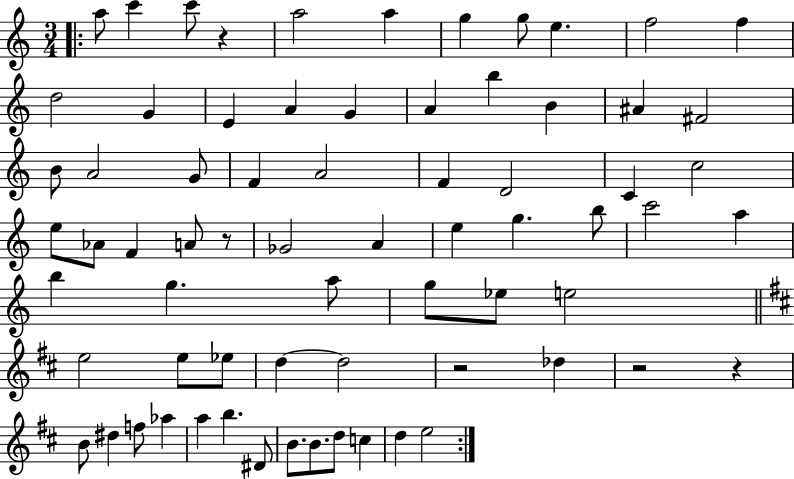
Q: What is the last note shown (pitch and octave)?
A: E5